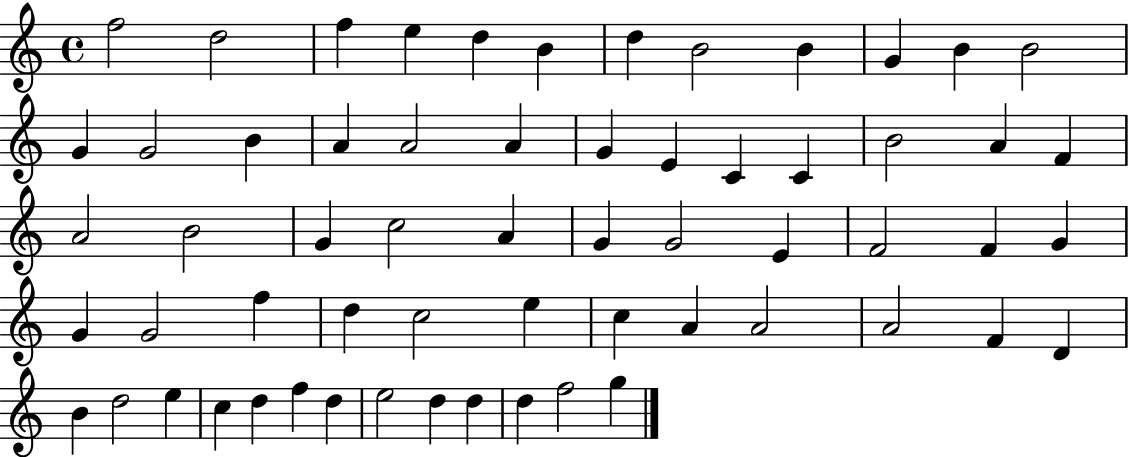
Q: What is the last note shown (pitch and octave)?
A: G5